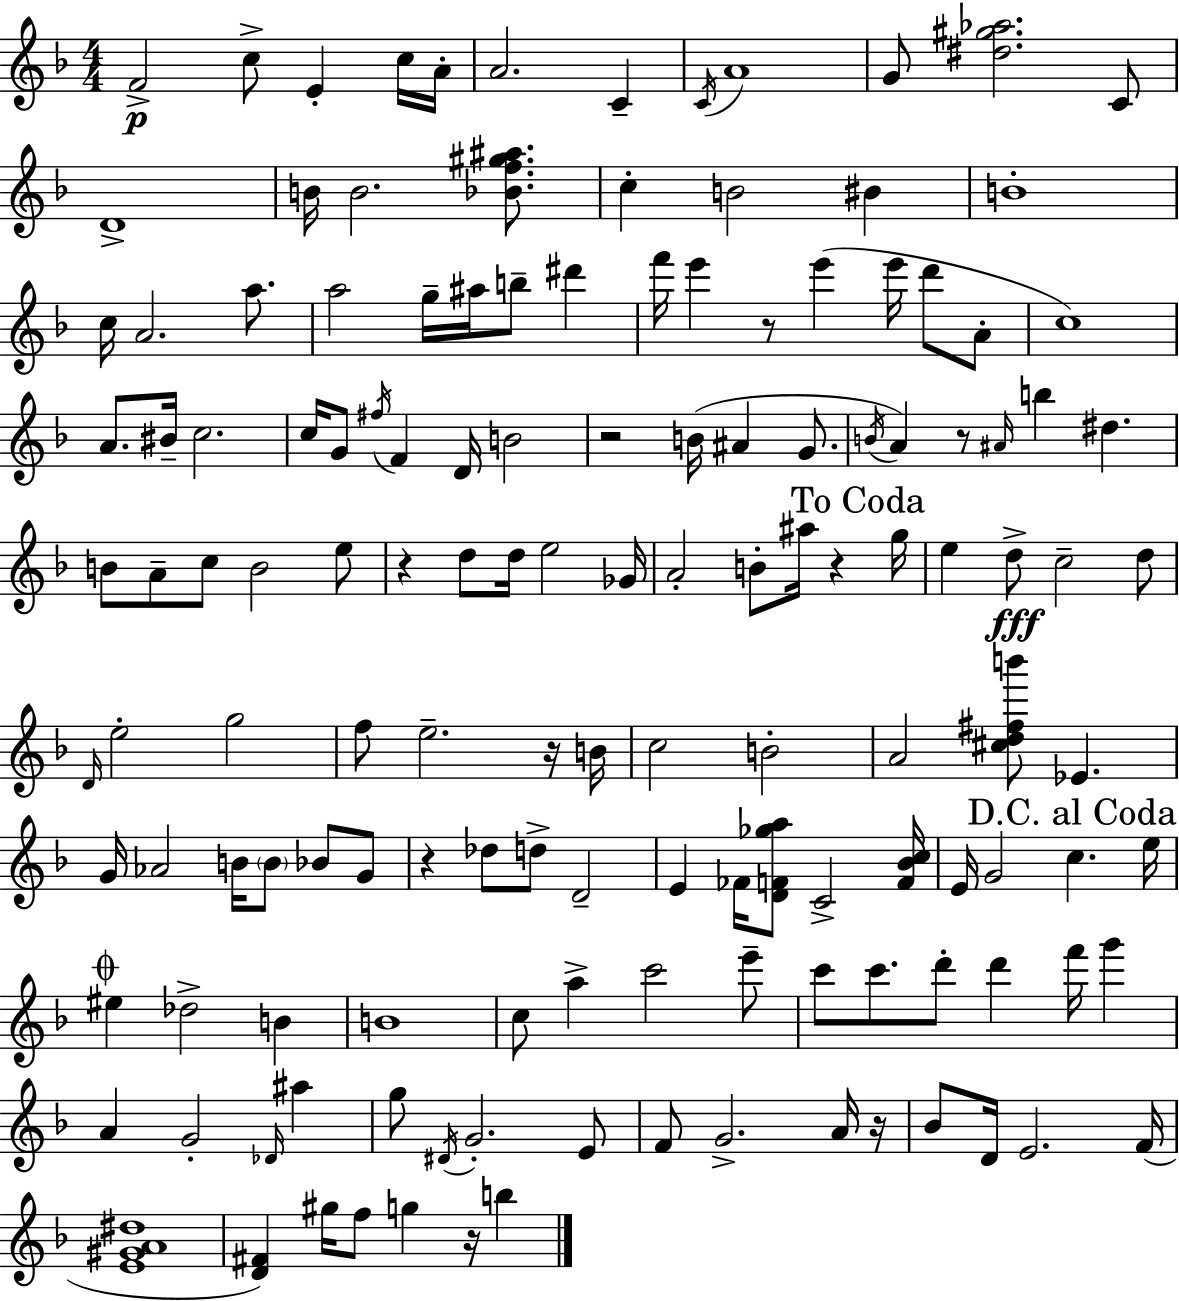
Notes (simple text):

F4/h C5/e E4/q C5/s A4/s A4/h. C4/q {C4/s} A4/w G4/e [D#5,G#5,Ab5]/h. C4/e D4/w B4/s B4/h. [Bb4,F5,G#5,A#5]/e. C5/q B4/h B#4/q B4/w C5/s A4/h. A5/e. A5/h G5/s A#5/s B5/e D#6/q F6/s E6/q R/e E6/q E6/s D6/e A4/e C5/w A4/e. B#4/s C5/h. C5/s G4/e {F#5/s} F4/q D4/s B4/h R/h B4/s A#4/q G4/e. {B4/s} A4/q R/e {A#4/s} B5/q D#5/q. B4/e A4/e C5/e B4/h E5/e R/q D5/e D5/s E5/h Gb4/s A4/h B4/e A#5/s R/q G5/s E5/q D5/e C5/h D5/e {D4/s} E5/h G5/h F5/e E5/h. R/s B4/s C5/h B4/h A4/h [C#5,D5,F#5,B6]/e Eb4/q. G4/s Ab4/h B4/s B4/e Bb4/e G4/e R/q Db5/e D5/e D4/h E4/q Fb4/s [D4,F4,Gb5,A5]/e C4/h [F4,Bb4,C5]/s E4/s G4/h C5/q. E5/s E#5/q Db5/h B4/q B4/w C5/e A5/q C6/h E6/e C6/e C6/e. D6/e D6/q F6/s G6/q A4/q G4/h {Db4/s} A#5/q G5/e {D#4/s} G4/h. E4/e F4/e G4/h. A4/s R/s Bb4/e D4/s E4/h. F4/s [E4,G#4,A4,D#5]/w [D4,F#4]/q G#5/s F5/e G5/q R/s B5/q